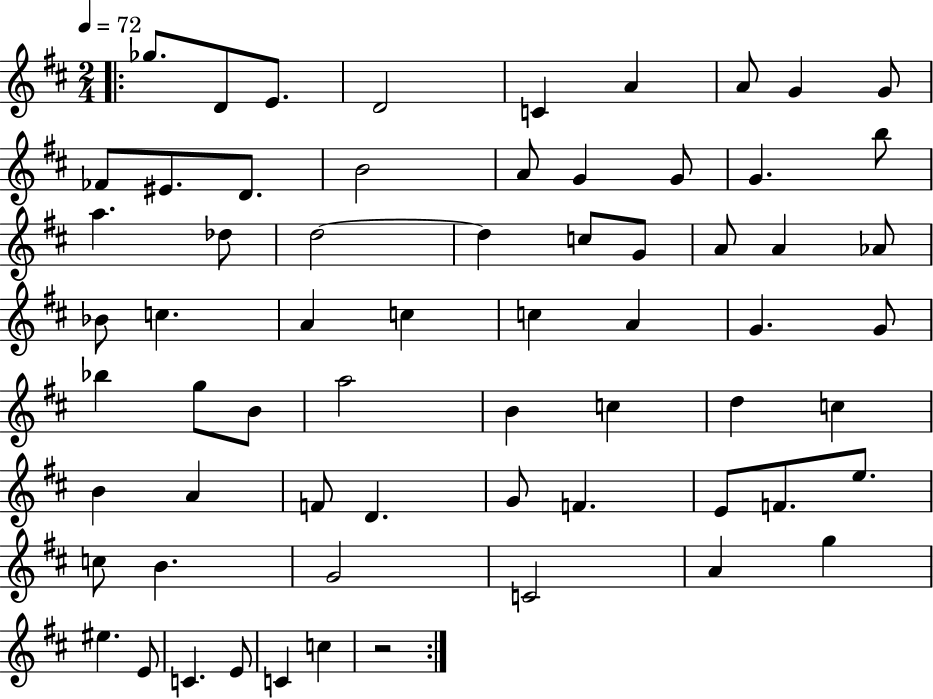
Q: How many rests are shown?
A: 1